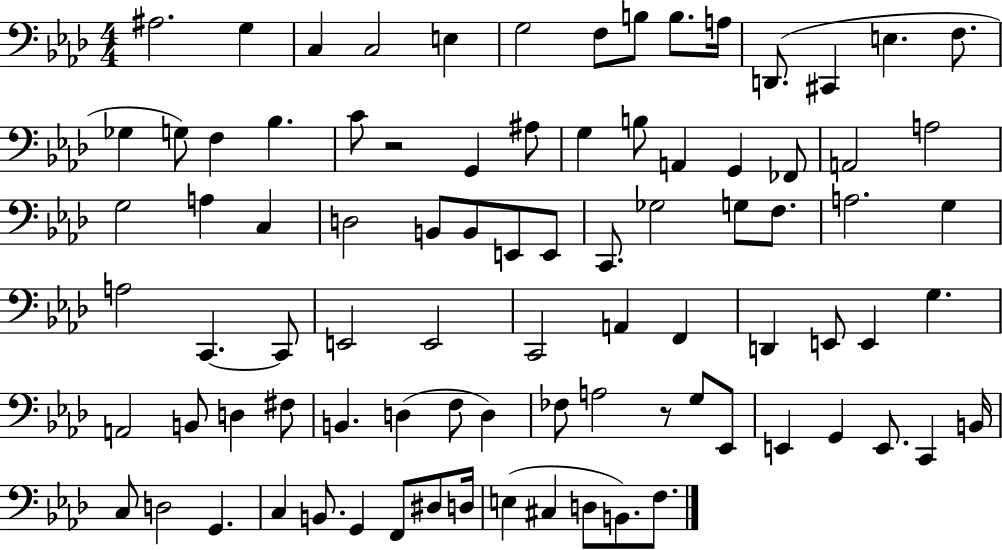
A#3/h. G3/q C3/q C3/h E3/q G3/h F3/e B3/e B3/e. A3/s D2/e. C#2/q E3/q. F3/e. Gb3/q G3/e F3/q Bb3/q. C4/e R/h G2/q A#3/e G3/q B3/e A2/q G2/q Fb2/e A2/h A3/h G3/h A3/q C3/q D3/h B2/e B2/e E2/e E2/e C2/e. Gb3/h G3/e F3/e. A3/h. G3/q A3/h C2/q. C2/e E2/h E2/h C2/h A2/q F2/q D2/q E2/e E2/q G3/q. A2/h B2/e D3/q F#3/e B2/q. D3/q F3/e D3/q Fb3/e A3/h R/e G3/e Eb2/e E2/q G2/q E2/e. C2/q B2/s C3/e D3/h G2/q. C3/q B2/e. G2/q F2/e D#3/e D3/s E3/q C#3/q D3/e B2/e. F3/e.